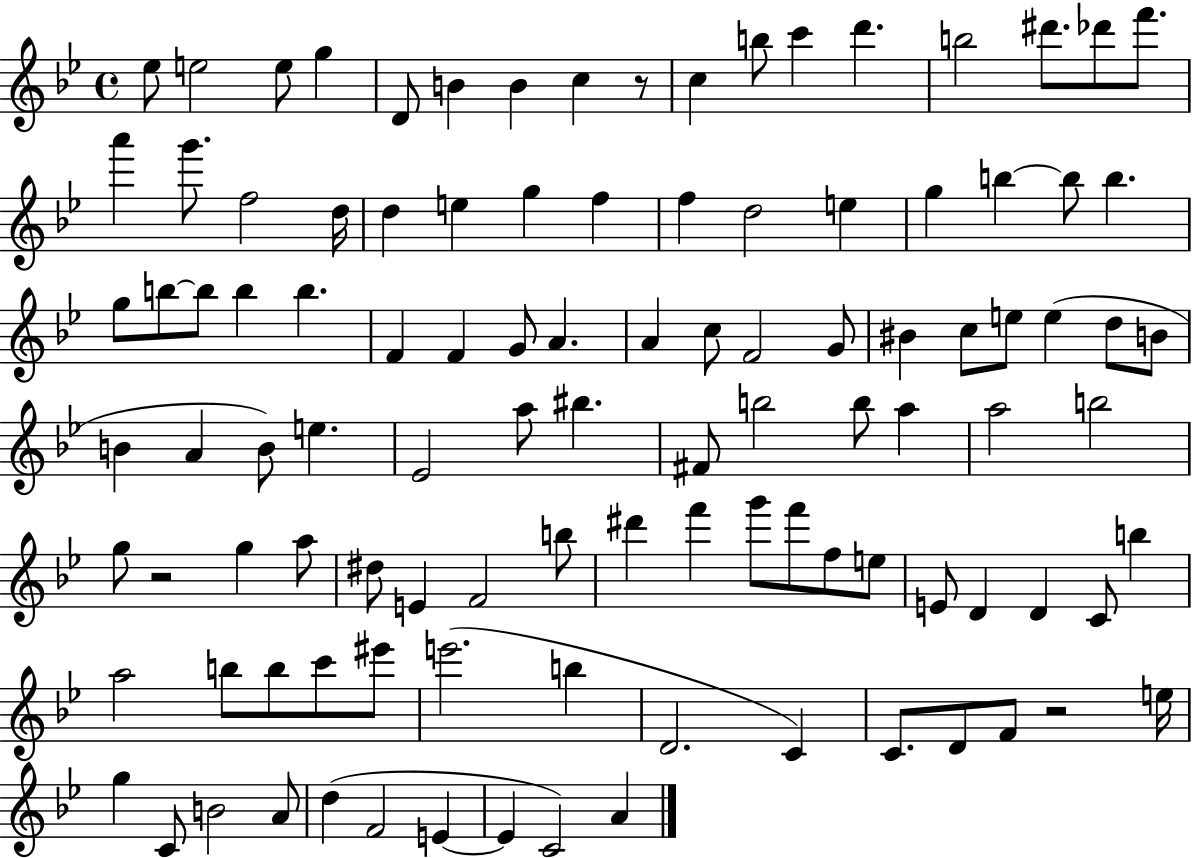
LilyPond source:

{
  \clef treble
  \time 4/4
  \defaultTimeSignature
  \key bes \major
  ees''8 e''2 e''8 g''4 | d'8 b'4 b'4 c''4 r8 | c''4 b''8 c'''4 d'''4. | b''2 dis'''8. des'''8 f'''8. | \break a'''4 g'''8. f''2 d''16 | d''4 e''4 g''4 f''4 | f''4 d''2 e''4 | g''4 b''4~ b''8 b''4. | \break g''8 b''8~ b''8 b''4 b''4. | f'4 f'4 g'8 a'4. | a'4 c''8 f'2 g'8 | bis'4 c''8 e''8 e''4( d''8 b'8 | \break b'4 a'4 b'8) e''4. | ees'2 a''8 bis''4. | fis'8 b''2 b''8 a''4 | a''2 b''2 | \break g''8 r2 g''4 a''8 | dis''8 e'4 f'2 b''8 | dis'''4 f'''4 g'''8 f'''8 f''8 e''8 | e'8 d'4 d'4 c'8 b''4 | \break a''2 b''8 b''8 c'''8 eis'''8 | e'''2.( b''4 | d'2. c'4) | c'8. d'8 f'8 r2 e''16 | \break g''4 c'8 b'2 a'8 | d''4( f'2 e'4~ | e'4 c'2) a'4 | \bar "|."
}